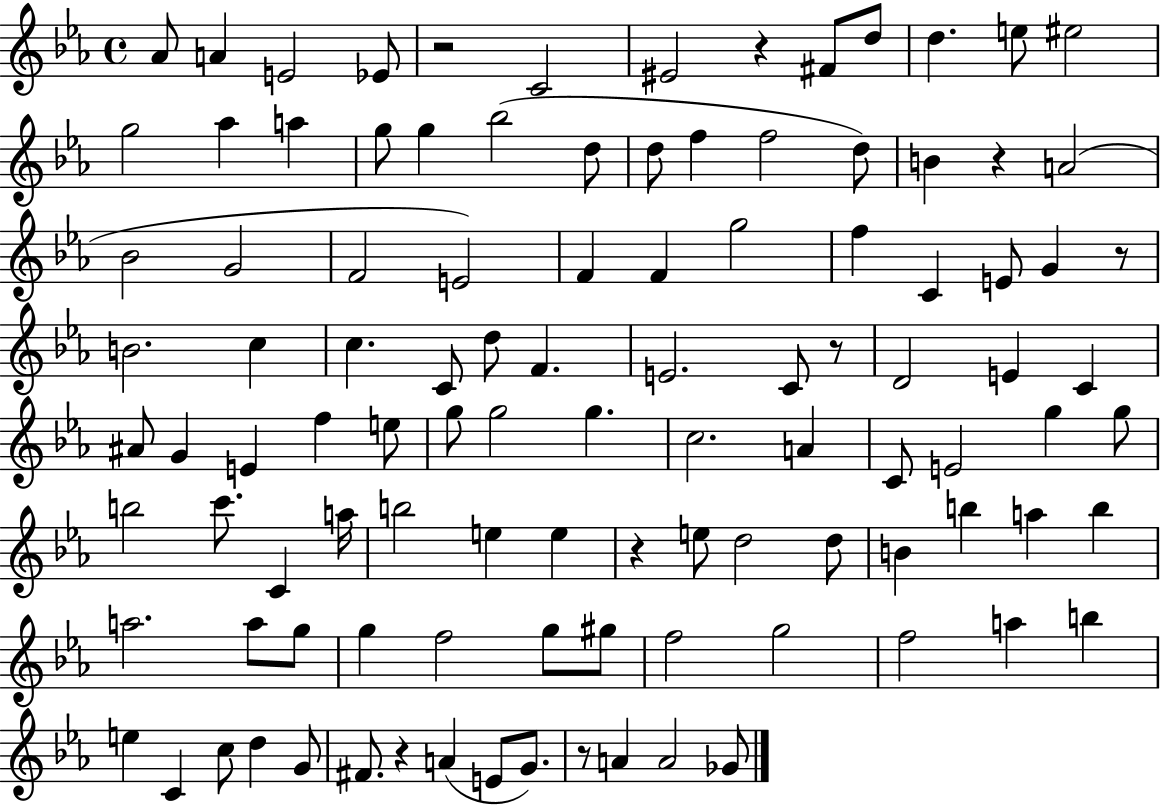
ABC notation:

X:1
T:
M:C
L:1/8
K:Eb
A =A2 =E4 _E | z4 C4 | ^E4 z2 ^F d | d3 =e ^e4 |
g4 a2 =a2 | g g2 (b4 d | d f2 f4 d) | =B2 z2 (=A4 |
B4 G4 | F4 =E4) | F2 F2 g4 | f2 C2 =E G2 z |
=B6 c2 | c3 C d F3 | =E6 C z | D4 =E2 C2 |
^A G2 =E2 f2 =e | g g4 g3 | c6 =A2 | C =E4 g2 g |
=b4 c'3/2 C2 =a/2 | =b4 =e2 =e2 | z2 =e d4 d | =B2 =b2 =a2 =b2 |
=a6 =a g | g2 f4 g ^g | f4 g4 | f4 =a2 =b2 |
=e2 C2 c d2 G | ^F3/2 z2 (=A2 =E G3/2) | z =A2 =A4 _G |]